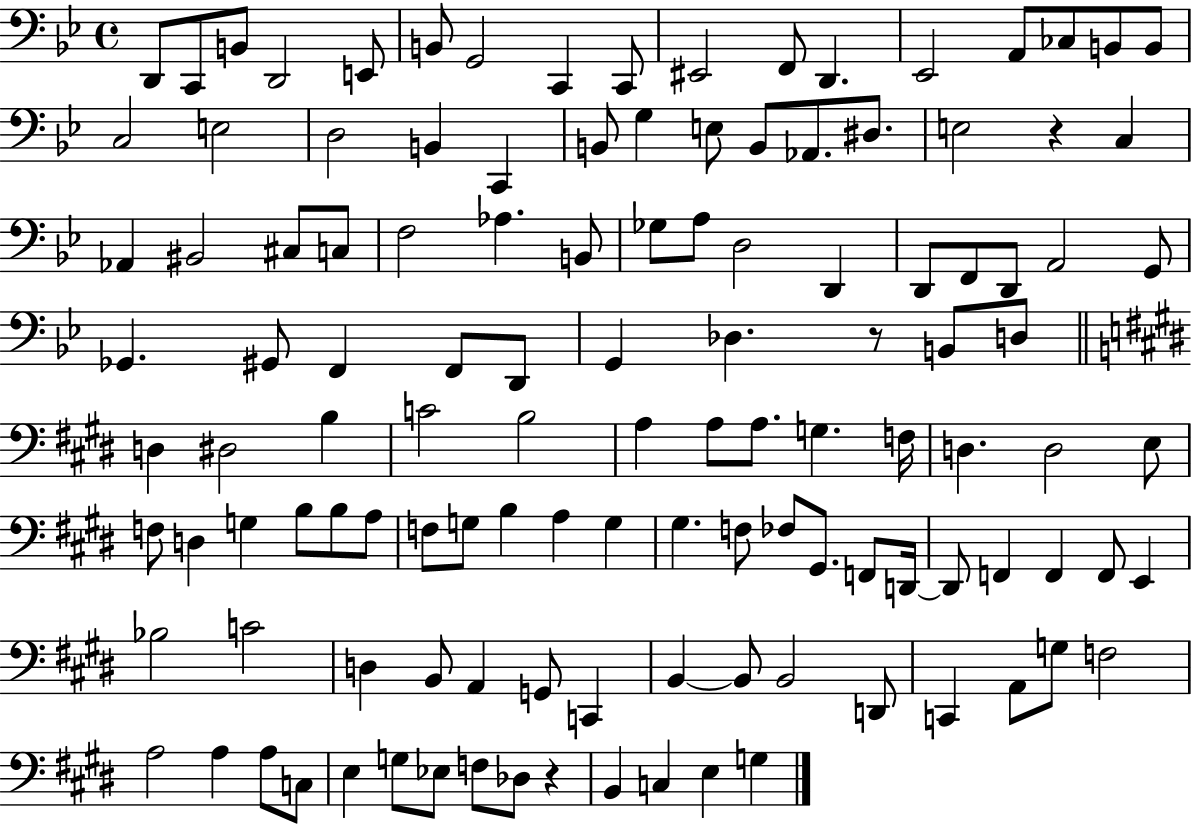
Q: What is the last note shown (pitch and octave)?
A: G3